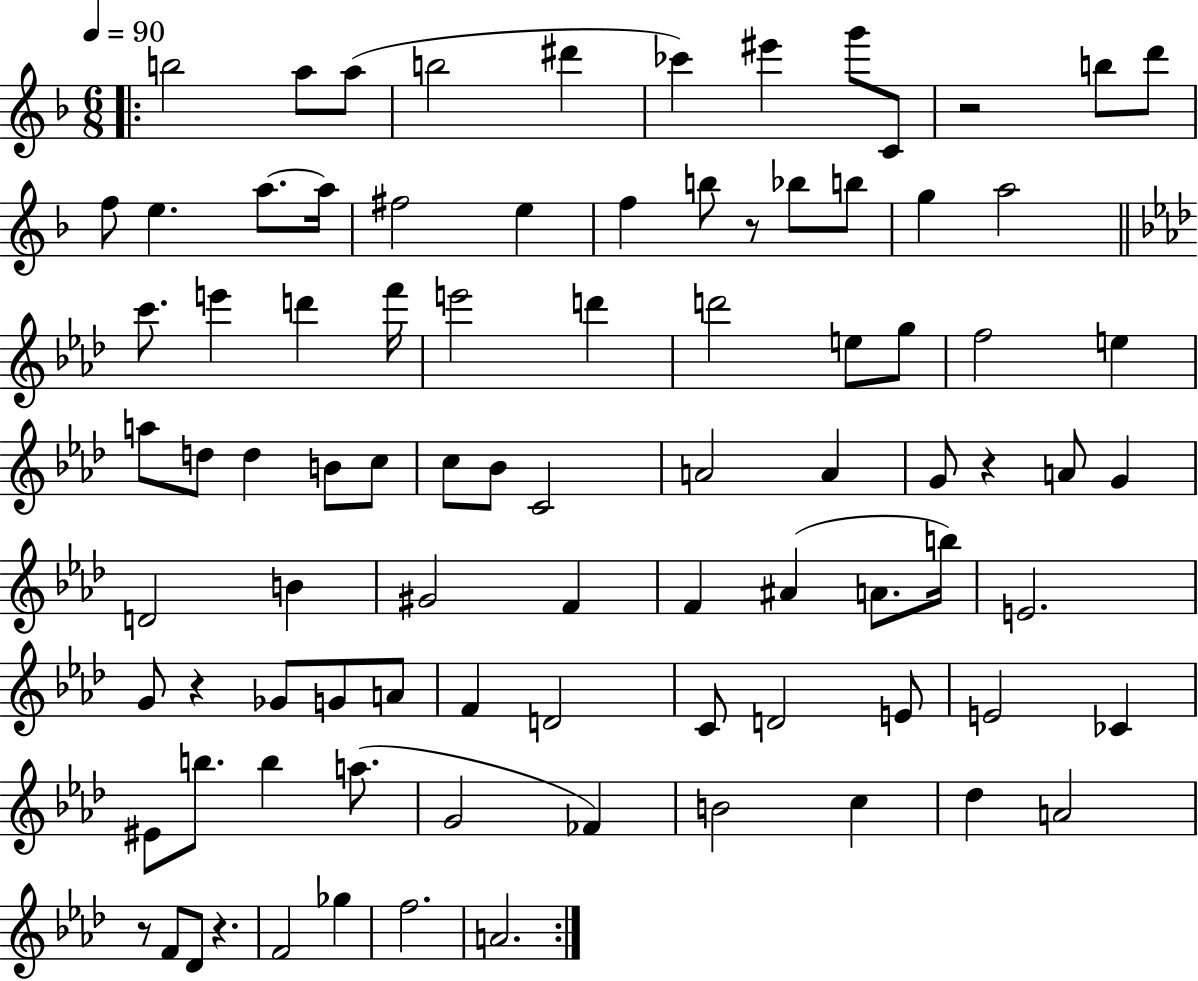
X:1
T:
M:6/8
L:1/8
Q:1/4=90
K:F
|: =b4 a (a | =b4 ^d'2 | _c'2) ^e'2 g' =C | z4 =b d' |
f e3 a3/2- a/2 | ^f4 e2 | f2 =b z _b =b | g2 a4 ||
K:Ab
c'3/2 =e'2 =d'2 f'/2 | =e'4 =d'2 | =d'4 =e g | f4 =e2 |
=a =d =d2 =B c | c B C4 | =A4 =A2 | G z2 =A G2 |
=D4 =B2 | ^G4 F2 | F2 (^A2 =A3/2 =b/2) | =E6 |
G z2 _G =G =A | F2 =D4 | C =D4 =E | =E4 _C2 |
^E =b3/2 =b2 (=a3/2 | G4 _F2) | =B4 c2 | d2 =A4 |
z F D z3 | F4 _g2 | f6 | =A6 :|